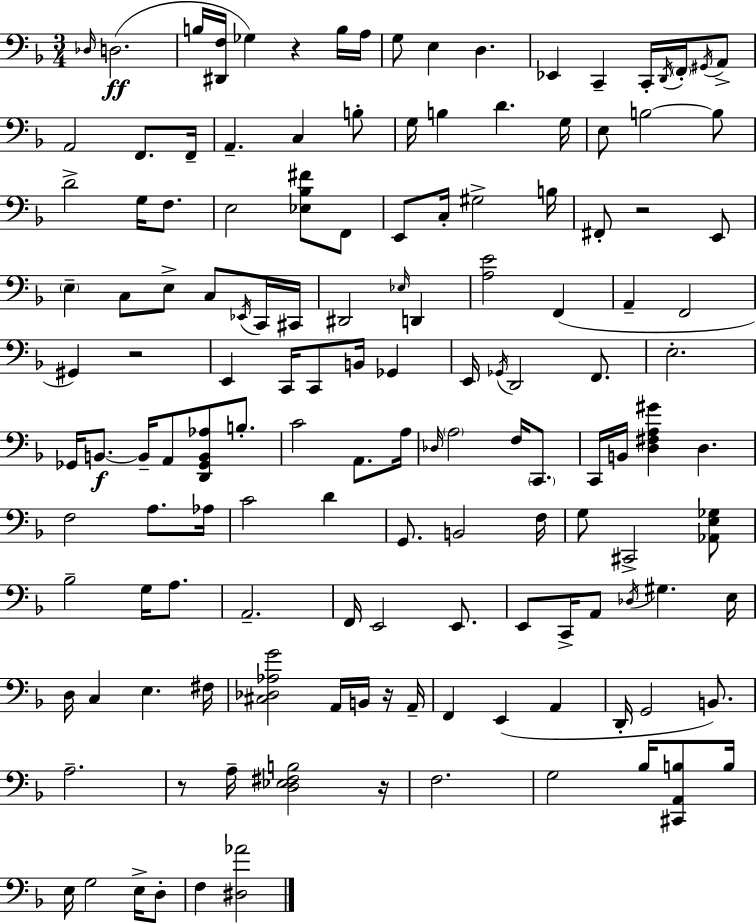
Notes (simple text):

{Db3/s} D3/h. B3/s [D#2,F3]/s Gb3/q R/q B3/s A3/s G3/e E3/q D3/q. Eb2/q C2/q C2/s {D2/s} F2/s {G#2/s} A2/e A2/h F2/e. F2/s A2/q. C3/q B3/e G3/s B3/q D4/q. G3/s E3/e B3/h B3/e D4/h G3/s F3/e. E3/h [Eb3,Bb3,F#4]/e F2/e E2/e C3/s G#3/h B3/s F#2/e R/h E2/e E3/q C3/e E3/e C3/e {Eb2/s} C2/s C#2/s D#2/h {Eb3/s} D2/q [A3,E4]/h F2/q A2/q F2/h G#2/q R/h E2/q C2/s C2/e B2/s Gb2/q E2/s {Gb2/s} D2/h F2/e. E3/h. Gb2/s B2/e. B2/s A2/e [D2,Gb2,B2,Ab3]/e B3/e. C4/h A2/e. A3/s {Db3/s} A3/h F3/s C2/e. C2/s B2/s [D3,F#3,A3,G#4]/q D3/q. F3/h A3/e. Ab3/s C4/h D4/q G2/e. B2/h F3/s G3/e C#2/h [Ab2,E3,Gb3]/e Bb3/h G3/s A3/e. A2/h. F2/s E2/h E2/e. E2/e C2/s A2/e {Db3/s} G#3/q. E3/s D3/s C3/q E3/q. F#3/s [C#3,Db3,Ab3,G4]/h A2/s B2/s R/s A2/s F2/q E2/q A2/q D2/s G2/h B2/e. A3/h. R/e A3/s [D3,Eb3,F#3,B3]/h R/s F3/h. G3/h Bb3/s [C#2,A2,B3]/e B3/s E3/s G3/h E3/s D3/e F3/q [D#3,Ab4]/h